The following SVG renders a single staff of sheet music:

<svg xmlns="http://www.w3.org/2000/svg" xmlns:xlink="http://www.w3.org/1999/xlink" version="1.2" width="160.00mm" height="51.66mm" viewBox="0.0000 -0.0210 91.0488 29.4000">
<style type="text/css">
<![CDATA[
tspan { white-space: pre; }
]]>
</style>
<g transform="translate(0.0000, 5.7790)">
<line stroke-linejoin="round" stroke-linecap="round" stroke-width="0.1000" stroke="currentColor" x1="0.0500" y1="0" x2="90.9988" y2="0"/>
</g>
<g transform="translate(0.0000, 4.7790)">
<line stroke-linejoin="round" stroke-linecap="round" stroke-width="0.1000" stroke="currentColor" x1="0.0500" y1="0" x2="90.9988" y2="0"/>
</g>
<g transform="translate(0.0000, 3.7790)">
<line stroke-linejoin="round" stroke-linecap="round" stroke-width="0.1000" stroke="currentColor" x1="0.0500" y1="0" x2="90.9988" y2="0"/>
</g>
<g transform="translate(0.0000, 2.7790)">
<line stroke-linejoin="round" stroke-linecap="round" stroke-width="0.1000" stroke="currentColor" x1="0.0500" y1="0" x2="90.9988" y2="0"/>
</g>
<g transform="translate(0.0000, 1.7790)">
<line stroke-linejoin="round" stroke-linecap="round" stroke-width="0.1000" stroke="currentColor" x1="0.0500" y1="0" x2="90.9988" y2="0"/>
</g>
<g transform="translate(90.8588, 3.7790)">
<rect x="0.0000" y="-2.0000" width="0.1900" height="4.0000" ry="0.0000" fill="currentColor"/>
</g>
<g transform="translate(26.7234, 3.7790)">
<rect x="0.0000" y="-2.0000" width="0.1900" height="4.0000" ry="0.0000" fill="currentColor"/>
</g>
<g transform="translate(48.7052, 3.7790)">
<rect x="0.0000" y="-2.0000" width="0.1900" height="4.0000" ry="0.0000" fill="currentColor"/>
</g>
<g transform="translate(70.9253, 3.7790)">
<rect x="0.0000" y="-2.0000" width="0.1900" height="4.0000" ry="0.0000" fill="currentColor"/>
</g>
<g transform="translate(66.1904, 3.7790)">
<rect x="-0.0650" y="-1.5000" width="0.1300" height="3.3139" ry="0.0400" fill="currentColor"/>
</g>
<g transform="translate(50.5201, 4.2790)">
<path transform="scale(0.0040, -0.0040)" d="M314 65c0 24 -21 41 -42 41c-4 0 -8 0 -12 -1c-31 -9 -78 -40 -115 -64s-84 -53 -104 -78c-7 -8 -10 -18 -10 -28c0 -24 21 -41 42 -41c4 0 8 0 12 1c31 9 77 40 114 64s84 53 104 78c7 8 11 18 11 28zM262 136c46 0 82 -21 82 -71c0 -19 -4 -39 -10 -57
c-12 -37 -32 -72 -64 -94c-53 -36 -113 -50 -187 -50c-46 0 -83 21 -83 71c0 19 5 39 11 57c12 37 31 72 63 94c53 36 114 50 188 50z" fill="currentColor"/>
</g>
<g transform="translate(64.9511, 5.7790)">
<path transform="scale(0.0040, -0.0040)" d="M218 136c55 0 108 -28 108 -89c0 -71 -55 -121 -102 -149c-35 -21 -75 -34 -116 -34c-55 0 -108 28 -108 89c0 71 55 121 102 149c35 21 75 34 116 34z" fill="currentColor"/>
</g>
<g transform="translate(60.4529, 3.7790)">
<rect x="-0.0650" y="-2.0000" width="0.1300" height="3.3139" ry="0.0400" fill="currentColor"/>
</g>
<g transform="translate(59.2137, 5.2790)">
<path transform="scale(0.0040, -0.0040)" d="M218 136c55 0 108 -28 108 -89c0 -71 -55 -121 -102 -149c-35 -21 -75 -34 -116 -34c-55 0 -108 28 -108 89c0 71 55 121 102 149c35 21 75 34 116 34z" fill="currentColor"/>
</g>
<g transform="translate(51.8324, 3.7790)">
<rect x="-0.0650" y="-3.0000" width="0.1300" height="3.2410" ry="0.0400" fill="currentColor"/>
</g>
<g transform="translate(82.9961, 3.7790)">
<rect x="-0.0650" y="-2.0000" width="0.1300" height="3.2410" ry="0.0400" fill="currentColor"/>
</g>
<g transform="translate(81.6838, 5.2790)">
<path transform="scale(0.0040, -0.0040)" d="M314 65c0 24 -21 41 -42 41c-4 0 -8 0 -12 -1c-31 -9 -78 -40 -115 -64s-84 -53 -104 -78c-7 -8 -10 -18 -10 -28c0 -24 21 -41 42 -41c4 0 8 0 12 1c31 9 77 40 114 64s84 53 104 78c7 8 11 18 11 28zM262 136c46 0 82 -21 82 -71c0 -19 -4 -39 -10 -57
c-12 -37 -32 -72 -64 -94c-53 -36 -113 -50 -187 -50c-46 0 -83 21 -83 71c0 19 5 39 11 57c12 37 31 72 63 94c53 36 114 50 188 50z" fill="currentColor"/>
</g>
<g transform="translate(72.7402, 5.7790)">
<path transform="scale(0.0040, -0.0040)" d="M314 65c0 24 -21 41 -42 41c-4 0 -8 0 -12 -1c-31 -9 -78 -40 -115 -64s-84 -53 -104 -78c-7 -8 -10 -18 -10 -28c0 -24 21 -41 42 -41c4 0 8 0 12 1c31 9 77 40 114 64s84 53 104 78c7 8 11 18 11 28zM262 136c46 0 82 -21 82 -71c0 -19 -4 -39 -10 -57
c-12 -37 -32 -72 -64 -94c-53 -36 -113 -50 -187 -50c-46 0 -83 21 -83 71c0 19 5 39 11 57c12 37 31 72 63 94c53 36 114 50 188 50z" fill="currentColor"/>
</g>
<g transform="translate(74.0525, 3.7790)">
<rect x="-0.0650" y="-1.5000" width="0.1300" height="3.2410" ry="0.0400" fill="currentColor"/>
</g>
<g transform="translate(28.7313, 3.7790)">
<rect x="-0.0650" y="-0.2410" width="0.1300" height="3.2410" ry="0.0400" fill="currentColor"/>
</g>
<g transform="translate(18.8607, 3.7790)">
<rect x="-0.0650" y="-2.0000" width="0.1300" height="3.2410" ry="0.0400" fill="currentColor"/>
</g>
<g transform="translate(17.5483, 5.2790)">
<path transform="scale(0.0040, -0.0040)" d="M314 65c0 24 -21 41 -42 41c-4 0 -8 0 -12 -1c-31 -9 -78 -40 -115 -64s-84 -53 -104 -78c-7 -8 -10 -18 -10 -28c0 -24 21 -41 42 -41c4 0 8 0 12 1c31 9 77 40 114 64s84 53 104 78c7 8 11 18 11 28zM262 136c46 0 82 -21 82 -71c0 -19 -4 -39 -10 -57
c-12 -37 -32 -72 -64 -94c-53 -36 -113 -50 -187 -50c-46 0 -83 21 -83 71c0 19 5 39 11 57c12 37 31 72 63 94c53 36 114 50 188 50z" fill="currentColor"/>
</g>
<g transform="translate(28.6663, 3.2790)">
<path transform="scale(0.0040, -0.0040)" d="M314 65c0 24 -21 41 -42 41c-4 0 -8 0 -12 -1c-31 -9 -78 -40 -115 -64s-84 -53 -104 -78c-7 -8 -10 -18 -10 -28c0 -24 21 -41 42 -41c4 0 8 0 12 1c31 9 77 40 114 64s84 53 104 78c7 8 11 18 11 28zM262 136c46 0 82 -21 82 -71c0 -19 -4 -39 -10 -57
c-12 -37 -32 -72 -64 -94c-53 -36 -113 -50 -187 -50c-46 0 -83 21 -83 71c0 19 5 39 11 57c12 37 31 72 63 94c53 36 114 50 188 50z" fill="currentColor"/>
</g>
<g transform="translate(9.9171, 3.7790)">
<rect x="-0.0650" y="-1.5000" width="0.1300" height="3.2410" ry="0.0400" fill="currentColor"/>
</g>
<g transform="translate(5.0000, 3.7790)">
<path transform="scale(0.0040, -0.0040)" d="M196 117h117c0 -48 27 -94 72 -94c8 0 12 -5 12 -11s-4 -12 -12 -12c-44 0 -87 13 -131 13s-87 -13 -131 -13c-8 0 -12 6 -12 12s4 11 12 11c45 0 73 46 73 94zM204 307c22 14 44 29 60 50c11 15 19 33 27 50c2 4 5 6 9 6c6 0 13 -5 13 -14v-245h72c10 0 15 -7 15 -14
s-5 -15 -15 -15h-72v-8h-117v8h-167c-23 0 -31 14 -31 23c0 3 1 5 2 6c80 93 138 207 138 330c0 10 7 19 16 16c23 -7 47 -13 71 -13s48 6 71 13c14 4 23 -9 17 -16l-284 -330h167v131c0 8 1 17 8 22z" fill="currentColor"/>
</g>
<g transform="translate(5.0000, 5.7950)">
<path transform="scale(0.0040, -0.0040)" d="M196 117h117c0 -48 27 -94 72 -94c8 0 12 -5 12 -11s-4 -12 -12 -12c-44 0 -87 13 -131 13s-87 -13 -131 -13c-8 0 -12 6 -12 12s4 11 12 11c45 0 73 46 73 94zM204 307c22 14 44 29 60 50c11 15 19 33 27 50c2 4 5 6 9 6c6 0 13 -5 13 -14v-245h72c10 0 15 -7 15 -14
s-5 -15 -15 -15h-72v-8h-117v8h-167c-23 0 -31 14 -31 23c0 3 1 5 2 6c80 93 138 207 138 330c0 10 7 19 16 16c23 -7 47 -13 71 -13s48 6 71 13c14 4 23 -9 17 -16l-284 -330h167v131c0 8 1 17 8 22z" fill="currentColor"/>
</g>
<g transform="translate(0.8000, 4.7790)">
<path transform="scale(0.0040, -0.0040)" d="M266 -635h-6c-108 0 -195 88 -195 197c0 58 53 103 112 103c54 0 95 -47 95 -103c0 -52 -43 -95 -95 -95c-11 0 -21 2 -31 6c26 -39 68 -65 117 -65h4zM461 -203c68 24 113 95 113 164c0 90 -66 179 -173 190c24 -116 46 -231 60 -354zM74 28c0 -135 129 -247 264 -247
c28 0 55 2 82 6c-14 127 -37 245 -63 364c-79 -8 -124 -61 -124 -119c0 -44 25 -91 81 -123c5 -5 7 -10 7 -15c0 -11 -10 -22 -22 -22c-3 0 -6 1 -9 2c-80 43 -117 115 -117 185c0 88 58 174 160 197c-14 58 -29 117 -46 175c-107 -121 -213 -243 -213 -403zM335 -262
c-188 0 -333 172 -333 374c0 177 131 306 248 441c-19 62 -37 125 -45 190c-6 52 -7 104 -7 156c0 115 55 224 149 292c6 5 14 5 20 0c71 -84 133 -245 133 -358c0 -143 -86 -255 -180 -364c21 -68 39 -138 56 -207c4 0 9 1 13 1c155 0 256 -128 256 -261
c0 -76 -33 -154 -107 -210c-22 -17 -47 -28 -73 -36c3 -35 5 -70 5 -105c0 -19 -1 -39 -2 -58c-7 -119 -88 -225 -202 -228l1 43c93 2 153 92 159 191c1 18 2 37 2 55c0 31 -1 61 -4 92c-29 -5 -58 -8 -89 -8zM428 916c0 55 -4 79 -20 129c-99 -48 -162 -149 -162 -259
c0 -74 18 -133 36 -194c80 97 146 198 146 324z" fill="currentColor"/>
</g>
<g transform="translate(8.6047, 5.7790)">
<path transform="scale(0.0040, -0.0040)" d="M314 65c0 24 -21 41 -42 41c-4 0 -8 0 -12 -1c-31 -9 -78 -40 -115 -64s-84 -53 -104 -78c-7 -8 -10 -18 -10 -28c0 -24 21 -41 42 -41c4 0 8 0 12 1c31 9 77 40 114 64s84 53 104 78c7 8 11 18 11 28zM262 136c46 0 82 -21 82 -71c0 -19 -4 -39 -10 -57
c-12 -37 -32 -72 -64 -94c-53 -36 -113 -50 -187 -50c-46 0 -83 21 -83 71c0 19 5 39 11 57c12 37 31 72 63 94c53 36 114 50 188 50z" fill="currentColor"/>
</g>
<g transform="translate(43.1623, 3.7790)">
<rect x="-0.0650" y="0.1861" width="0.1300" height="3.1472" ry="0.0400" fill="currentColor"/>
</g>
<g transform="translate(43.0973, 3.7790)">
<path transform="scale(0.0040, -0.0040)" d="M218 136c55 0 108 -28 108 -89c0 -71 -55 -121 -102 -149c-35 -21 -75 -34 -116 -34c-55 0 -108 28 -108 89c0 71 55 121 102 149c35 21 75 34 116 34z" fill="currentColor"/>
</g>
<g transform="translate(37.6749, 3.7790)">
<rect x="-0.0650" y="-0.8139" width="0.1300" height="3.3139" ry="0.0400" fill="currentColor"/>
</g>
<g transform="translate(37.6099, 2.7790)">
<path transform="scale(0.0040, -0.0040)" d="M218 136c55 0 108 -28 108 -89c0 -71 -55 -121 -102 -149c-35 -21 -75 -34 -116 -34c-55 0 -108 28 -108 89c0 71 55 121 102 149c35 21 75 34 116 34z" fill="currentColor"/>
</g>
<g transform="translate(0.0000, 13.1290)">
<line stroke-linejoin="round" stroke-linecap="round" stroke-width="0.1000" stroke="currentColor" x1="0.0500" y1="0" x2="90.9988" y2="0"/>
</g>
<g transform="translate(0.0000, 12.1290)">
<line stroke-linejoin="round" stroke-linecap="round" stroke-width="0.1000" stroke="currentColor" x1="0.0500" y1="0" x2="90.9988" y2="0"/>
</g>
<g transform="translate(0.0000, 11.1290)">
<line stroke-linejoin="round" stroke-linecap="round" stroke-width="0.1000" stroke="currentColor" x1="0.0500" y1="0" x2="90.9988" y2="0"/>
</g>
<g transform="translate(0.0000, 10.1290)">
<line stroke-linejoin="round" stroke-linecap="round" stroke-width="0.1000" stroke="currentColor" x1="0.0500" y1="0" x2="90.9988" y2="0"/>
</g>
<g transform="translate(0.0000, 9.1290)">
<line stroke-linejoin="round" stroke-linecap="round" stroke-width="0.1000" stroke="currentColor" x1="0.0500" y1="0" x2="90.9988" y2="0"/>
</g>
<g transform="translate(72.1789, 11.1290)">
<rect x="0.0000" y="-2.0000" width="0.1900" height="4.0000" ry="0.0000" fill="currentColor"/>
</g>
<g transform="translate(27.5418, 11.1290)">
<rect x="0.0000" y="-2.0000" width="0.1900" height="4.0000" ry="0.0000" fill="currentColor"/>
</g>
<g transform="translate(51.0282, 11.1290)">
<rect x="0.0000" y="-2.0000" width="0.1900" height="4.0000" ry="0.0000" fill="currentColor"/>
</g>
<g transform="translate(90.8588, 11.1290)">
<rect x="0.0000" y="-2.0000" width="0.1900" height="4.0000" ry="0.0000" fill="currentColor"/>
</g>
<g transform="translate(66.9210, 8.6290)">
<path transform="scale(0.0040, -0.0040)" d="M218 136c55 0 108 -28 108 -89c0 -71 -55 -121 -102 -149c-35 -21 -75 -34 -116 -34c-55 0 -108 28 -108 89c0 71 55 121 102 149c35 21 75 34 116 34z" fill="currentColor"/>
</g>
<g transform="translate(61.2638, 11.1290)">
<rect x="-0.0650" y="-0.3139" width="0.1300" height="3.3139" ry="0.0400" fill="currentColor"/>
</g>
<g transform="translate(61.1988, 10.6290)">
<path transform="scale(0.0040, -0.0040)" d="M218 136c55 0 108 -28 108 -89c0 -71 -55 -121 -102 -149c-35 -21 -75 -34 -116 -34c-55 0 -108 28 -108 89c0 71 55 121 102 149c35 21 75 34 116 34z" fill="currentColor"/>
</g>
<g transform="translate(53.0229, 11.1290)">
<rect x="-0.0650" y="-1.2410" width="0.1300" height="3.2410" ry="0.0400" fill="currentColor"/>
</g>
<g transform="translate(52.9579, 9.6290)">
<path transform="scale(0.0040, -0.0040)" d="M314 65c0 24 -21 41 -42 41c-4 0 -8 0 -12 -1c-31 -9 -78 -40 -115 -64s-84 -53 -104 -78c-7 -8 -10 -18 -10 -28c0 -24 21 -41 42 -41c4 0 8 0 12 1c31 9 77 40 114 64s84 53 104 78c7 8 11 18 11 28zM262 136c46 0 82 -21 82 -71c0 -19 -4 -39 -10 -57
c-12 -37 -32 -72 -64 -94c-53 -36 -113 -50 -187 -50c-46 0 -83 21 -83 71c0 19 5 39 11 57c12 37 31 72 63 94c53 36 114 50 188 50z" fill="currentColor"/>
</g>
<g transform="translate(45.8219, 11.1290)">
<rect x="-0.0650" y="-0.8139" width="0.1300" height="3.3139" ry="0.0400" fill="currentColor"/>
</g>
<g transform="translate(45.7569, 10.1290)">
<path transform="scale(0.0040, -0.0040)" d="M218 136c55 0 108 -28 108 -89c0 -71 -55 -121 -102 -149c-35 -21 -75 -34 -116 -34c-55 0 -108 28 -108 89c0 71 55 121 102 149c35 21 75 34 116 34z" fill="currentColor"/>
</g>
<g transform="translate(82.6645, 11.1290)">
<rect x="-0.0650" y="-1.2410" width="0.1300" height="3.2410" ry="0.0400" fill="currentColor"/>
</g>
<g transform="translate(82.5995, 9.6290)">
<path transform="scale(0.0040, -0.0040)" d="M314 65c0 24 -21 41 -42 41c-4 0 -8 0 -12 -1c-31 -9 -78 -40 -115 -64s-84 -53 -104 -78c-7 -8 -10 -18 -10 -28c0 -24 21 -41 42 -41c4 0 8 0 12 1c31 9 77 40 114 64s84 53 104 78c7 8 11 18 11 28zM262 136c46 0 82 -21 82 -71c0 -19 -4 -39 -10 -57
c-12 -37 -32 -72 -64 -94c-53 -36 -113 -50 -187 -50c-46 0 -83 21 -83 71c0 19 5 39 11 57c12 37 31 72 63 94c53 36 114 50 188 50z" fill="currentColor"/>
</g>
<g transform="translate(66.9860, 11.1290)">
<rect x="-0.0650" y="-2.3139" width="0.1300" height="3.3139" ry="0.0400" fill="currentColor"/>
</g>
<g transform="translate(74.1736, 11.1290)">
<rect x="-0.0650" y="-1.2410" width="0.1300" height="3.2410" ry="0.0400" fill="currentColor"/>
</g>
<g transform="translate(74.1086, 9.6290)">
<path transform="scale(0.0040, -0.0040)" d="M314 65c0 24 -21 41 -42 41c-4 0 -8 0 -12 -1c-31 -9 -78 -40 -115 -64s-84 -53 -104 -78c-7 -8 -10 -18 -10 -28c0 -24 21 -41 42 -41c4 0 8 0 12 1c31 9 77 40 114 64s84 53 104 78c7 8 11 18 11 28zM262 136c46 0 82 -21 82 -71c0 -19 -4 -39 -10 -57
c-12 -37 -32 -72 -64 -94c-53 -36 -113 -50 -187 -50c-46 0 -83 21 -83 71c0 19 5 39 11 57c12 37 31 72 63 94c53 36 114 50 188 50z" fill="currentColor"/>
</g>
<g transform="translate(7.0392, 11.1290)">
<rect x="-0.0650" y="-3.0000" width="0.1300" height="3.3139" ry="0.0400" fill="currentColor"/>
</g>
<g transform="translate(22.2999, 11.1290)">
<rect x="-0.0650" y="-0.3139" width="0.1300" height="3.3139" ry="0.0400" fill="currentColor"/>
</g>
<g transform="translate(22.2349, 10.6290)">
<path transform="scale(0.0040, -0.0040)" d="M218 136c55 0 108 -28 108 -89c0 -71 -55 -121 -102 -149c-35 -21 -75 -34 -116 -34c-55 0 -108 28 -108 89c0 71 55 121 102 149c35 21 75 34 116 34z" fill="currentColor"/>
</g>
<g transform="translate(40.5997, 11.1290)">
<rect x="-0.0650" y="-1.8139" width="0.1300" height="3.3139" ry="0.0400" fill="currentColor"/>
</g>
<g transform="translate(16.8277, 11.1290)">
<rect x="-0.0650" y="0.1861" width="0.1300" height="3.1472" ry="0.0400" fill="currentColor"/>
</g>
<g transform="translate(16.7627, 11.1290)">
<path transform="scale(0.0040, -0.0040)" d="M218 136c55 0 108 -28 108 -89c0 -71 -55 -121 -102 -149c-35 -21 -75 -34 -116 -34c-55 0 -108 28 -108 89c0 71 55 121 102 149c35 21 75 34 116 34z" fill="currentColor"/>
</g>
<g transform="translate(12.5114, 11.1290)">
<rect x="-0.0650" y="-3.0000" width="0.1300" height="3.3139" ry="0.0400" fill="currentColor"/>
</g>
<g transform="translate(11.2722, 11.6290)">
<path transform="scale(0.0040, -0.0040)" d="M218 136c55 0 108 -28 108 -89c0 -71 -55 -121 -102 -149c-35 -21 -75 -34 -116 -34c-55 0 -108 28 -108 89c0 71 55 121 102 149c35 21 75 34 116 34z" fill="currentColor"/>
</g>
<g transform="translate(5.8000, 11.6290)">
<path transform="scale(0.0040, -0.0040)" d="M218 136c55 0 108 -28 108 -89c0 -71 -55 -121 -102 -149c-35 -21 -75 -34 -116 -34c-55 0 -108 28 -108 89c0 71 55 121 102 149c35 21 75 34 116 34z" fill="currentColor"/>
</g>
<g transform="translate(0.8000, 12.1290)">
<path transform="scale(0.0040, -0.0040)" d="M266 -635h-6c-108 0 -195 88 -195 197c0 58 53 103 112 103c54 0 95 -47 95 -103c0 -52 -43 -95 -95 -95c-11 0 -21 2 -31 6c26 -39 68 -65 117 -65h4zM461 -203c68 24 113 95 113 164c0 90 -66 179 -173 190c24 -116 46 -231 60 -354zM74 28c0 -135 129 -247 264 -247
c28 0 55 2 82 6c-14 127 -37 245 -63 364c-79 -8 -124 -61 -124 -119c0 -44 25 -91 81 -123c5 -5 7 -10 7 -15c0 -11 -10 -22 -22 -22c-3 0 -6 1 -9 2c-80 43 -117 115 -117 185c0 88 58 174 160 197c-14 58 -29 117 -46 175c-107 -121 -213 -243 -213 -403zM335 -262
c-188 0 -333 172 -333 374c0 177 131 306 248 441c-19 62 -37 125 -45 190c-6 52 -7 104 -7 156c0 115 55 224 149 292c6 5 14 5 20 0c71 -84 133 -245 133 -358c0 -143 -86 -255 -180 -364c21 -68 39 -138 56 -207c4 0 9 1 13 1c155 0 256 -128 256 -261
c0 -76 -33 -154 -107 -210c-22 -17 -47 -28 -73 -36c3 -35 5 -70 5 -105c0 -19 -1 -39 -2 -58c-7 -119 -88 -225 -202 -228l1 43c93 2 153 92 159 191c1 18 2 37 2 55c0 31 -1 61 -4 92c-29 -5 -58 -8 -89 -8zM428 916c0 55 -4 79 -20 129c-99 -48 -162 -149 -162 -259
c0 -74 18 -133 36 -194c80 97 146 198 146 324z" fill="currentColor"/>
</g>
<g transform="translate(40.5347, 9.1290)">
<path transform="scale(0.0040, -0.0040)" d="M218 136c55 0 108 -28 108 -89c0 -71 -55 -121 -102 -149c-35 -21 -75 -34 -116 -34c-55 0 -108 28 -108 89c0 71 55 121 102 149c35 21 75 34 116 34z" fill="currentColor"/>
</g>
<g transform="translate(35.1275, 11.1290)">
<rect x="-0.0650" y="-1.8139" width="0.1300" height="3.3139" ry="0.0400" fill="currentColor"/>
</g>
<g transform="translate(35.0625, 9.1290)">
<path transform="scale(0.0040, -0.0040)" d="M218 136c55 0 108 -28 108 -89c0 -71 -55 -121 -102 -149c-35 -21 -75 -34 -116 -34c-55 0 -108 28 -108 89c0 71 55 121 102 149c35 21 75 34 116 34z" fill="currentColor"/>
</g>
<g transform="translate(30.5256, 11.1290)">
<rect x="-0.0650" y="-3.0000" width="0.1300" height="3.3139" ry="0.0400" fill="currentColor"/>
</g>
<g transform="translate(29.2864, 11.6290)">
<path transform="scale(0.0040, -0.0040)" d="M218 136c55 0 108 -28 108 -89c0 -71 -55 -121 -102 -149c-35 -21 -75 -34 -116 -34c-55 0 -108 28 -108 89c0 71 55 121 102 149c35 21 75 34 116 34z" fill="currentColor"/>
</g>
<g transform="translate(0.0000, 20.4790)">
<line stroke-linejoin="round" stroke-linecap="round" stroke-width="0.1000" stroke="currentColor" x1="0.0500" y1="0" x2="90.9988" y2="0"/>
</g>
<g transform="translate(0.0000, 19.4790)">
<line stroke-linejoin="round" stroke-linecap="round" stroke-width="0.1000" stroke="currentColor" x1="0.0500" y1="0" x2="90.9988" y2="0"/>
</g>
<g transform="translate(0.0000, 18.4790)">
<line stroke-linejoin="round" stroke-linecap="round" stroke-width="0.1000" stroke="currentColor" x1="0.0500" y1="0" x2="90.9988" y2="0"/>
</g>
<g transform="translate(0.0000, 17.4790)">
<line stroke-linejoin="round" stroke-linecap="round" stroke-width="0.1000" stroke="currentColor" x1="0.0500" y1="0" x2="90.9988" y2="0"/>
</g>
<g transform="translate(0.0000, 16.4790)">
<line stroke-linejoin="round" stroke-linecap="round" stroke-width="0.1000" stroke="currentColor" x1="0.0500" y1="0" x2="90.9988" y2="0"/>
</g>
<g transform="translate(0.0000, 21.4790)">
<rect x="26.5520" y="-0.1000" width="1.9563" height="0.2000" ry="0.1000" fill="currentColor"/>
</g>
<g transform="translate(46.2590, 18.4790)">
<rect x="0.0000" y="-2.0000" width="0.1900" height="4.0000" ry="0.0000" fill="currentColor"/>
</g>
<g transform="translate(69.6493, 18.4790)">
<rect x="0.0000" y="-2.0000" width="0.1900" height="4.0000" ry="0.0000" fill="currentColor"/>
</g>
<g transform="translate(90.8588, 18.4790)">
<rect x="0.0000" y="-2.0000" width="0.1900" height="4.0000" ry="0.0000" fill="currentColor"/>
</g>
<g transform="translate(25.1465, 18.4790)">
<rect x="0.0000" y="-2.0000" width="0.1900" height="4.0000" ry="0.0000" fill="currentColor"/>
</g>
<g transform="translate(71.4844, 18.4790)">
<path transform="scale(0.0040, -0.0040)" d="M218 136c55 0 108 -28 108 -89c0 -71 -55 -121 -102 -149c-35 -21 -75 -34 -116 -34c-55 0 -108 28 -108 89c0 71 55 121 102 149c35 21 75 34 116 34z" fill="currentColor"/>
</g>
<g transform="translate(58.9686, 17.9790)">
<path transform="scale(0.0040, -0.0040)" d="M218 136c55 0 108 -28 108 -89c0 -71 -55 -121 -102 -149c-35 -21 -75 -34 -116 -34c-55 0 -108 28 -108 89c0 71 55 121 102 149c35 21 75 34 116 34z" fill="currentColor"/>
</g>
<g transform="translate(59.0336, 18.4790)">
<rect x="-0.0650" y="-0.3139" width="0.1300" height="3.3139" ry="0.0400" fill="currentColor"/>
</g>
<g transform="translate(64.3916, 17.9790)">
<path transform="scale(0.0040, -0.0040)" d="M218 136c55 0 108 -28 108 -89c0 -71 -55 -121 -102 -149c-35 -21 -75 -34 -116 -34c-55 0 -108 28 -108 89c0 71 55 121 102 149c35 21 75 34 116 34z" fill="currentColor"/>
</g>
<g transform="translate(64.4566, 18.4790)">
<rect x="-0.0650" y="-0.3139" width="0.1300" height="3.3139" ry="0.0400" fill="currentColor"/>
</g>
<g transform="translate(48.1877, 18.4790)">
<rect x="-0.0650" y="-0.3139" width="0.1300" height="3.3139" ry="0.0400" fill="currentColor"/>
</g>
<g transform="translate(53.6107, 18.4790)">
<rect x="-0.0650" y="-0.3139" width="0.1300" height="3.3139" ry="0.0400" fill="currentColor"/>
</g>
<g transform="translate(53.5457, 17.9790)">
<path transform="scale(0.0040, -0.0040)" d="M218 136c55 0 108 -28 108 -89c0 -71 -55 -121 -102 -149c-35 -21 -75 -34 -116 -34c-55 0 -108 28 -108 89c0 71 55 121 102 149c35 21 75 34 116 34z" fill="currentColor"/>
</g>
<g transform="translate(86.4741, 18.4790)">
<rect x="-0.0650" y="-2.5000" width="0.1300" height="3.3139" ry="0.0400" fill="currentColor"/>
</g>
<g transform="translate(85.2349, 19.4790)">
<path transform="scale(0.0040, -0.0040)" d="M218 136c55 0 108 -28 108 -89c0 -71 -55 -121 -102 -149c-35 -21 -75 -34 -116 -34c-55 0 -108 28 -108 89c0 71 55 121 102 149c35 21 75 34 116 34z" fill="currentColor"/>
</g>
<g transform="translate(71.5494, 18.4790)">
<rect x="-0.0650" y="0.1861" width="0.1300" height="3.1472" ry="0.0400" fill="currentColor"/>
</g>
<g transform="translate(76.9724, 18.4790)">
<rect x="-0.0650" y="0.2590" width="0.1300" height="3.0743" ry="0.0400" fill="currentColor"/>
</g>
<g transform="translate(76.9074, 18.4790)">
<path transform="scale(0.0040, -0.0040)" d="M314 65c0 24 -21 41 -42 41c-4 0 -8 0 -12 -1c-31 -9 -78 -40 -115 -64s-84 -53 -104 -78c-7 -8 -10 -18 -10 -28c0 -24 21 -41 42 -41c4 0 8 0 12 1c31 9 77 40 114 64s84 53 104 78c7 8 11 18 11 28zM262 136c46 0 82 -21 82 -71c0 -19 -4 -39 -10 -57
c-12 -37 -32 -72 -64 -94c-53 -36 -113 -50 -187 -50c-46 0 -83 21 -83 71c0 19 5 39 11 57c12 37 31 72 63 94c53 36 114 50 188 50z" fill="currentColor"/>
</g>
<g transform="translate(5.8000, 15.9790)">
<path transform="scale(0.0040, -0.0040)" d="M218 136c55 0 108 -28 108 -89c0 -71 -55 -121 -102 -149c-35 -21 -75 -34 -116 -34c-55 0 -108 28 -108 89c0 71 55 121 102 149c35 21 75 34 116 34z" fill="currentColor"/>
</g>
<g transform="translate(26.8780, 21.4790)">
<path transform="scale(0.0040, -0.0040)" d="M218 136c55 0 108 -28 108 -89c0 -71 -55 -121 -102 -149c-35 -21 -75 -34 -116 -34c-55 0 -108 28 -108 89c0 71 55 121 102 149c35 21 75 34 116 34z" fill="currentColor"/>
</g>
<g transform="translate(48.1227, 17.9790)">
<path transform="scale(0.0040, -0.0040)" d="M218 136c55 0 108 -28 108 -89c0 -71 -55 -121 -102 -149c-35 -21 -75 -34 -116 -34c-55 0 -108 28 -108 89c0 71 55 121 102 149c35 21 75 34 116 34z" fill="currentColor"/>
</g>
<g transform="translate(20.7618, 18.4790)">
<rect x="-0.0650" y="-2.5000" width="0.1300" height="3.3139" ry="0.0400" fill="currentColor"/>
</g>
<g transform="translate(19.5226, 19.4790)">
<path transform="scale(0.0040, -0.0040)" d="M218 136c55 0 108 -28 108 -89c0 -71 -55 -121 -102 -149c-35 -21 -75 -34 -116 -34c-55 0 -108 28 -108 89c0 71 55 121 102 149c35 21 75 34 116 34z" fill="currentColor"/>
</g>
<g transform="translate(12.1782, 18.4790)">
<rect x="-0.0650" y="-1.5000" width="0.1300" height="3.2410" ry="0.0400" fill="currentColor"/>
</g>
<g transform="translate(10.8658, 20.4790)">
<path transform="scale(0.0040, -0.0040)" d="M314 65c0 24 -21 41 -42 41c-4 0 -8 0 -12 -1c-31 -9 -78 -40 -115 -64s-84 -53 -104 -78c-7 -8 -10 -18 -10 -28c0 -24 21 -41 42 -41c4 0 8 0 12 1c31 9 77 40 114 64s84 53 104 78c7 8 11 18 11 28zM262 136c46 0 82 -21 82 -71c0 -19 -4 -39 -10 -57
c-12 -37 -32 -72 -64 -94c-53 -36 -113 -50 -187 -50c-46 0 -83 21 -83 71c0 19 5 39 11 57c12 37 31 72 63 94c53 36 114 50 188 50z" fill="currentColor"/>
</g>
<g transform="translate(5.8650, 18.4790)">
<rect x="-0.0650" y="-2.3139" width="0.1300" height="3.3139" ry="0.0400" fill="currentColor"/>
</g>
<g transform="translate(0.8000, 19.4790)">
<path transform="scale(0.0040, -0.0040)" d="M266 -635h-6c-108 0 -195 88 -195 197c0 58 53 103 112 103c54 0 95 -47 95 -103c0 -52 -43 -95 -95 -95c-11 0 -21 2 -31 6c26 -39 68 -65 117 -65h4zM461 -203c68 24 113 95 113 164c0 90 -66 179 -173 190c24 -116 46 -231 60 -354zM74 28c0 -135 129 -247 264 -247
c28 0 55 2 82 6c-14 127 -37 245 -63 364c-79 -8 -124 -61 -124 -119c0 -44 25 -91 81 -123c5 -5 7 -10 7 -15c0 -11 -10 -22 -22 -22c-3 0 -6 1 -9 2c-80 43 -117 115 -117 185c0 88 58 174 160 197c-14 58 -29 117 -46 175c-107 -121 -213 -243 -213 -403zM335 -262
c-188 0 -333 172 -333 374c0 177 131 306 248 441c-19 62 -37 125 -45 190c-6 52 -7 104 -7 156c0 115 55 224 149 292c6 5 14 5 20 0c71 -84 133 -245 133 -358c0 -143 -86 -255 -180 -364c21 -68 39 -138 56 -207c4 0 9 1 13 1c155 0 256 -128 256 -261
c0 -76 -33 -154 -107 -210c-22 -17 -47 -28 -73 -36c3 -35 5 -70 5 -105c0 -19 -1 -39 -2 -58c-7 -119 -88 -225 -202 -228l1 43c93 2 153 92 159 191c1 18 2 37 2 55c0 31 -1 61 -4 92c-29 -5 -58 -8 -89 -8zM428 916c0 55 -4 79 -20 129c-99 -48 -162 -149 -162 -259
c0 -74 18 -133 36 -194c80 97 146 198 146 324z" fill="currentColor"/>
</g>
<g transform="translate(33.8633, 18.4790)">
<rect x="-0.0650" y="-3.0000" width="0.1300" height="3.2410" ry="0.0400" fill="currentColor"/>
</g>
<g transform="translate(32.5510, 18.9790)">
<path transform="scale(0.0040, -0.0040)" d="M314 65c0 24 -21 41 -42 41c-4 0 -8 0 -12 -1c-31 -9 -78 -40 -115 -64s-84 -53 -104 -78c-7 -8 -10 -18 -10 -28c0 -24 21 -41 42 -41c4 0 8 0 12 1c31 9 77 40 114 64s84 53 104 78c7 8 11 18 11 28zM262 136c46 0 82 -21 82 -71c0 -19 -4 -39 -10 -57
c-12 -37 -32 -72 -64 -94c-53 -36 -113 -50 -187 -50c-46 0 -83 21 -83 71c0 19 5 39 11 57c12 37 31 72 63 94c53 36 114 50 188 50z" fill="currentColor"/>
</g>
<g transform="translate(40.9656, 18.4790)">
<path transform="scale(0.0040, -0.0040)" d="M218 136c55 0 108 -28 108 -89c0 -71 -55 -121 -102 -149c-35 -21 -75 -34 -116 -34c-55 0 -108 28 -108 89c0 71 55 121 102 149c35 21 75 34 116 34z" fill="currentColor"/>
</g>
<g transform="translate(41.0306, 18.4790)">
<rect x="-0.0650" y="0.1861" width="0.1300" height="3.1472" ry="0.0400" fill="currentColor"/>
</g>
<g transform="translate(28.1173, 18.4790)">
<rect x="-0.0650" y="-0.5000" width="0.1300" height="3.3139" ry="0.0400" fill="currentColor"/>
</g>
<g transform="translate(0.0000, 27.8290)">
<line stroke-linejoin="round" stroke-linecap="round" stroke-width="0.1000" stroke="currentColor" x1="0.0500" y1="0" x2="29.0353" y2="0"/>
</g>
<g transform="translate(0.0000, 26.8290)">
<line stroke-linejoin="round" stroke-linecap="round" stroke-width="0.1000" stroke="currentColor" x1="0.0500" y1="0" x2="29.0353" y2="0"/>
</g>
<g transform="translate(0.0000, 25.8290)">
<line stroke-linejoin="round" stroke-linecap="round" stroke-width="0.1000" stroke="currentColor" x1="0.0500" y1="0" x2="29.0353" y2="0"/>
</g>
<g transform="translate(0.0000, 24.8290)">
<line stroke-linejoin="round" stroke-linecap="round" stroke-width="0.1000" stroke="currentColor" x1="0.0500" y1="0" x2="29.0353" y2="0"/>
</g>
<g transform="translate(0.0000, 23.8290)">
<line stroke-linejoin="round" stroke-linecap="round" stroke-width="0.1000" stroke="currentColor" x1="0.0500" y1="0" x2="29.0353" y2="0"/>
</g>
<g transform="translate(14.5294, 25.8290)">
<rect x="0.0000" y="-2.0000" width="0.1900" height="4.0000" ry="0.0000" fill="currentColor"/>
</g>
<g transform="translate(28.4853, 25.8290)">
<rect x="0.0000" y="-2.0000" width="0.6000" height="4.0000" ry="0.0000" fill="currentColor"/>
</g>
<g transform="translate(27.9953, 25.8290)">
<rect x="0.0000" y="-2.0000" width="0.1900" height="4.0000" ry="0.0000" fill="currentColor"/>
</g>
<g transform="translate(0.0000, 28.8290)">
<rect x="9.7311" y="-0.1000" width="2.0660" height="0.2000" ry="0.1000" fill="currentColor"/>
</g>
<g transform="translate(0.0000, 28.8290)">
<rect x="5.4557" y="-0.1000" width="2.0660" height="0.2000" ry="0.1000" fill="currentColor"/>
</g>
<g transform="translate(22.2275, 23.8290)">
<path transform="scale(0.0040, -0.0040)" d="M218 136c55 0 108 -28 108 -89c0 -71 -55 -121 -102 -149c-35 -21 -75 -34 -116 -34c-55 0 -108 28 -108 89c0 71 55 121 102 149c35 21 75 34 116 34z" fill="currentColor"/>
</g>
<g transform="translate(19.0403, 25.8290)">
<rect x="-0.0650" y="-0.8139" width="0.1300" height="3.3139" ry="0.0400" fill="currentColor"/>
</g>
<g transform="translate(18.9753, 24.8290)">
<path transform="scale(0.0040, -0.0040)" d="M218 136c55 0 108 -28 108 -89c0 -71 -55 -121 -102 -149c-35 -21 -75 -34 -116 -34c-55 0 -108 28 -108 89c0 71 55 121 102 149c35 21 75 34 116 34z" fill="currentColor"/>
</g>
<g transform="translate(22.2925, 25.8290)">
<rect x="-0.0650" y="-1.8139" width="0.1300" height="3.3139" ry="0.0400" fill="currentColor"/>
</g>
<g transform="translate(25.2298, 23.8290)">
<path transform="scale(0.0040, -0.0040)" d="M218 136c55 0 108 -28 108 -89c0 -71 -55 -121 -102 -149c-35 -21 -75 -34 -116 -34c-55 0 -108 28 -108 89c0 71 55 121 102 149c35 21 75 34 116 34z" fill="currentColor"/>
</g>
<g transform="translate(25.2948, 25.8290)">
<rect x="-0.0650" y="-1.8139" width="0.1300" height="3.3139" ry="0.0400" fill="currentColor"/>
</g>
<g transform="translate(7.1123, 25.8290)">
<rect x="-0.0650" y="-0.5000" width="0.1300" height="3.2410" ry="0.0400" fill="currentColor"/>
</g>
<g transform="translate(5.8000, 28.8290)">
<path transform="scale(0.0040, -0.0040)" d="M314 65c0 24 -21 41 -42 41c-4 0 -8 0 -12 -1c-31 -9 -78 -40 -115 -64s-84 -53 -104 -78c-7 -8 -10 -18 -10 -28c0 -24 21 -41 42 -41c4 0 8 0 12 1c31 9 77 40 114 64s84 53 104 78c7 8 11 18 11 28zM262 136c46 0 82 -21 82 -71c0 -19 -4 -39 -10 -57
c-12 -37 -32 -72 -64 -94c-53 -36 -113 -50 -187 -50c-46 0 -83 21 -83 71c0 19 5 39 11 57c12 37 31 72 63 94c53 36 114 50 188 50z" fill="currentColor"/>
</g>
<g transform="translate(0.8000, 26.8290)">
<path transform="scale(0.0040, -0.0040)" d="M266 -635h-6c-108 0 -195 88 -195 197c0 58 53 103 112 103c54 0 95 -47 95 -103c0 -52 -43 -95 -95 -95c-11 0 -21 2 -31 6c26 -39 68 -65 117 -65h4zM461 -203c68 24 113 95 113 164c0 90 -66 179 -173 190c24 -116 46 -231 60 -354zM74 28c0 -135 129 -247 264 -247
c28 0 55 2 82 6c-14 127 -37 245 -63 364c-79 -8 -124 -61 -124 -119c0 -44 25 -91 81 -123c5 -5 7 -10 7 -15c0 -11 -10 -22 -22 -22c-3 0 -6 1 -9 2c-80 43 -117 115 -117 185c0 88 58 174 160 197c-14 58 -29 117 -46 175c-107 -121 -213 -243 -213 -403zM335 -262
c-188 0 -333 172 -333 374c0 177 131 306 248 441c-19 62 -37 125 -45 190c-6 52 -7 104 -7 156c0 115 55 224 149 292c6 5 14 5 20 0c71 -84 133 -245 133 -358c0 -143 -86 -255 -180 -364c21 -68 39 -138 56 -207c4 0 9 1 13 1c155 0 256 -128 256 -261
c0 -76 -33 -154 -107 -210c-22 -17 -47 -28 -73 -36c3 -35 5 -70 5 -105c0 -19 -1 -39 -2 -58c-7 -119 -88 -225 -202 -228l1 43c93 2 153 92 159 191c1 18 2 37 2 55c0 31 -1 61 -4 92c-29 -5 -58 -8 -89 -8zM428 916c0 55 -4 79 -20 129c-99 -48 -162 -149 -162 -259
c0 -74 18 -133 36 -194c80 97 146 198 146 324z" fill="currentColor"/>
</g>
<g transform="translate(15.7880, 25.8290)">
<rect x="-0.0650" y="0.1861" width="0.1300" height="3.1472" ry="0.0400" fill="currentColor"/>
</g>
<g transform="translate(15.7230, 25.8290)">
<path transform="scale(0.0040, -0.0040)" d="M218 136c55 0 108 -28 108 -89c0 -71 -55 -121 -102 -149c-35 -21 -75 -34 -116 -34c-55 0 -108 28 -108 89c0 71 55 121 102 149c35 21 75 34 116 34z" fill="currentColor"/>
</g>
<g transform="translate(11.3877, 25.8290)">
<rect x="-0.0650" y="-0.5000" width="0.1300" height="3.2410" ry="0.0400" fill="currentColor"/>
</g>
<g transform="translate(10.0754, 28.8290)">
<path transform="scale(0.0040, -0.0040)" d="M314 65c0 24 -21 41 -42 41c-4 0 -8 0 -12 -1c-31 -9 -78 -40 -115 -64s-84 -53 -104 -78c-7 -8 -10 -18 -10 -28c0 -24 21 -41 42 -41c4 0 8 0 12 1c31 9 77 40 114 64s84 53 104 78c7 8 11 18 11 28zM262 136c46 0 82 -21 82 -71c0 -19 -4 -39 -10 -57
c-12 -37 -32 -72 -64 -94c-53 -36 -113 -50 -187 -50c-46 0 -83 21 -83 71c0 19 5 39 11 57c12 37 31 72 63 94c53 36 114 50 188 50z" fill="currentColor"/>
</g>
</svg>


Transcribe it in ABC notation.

X:1
T:
M:4/4
L:1/8
K:C
E4 F4 | c4 d2 B2 | A4 F2 E2 | E4 F4 |
A2 A2 B2 c2 | A2 f2 f2 d2 | e4 c2 g2 | e4 e4 |
g2 E4 G2 | C2 A4 B2 | c2 c2 c2 c2 | B2 B4 G2 |
C4 C4 | B2 d2 f2 f2 |]